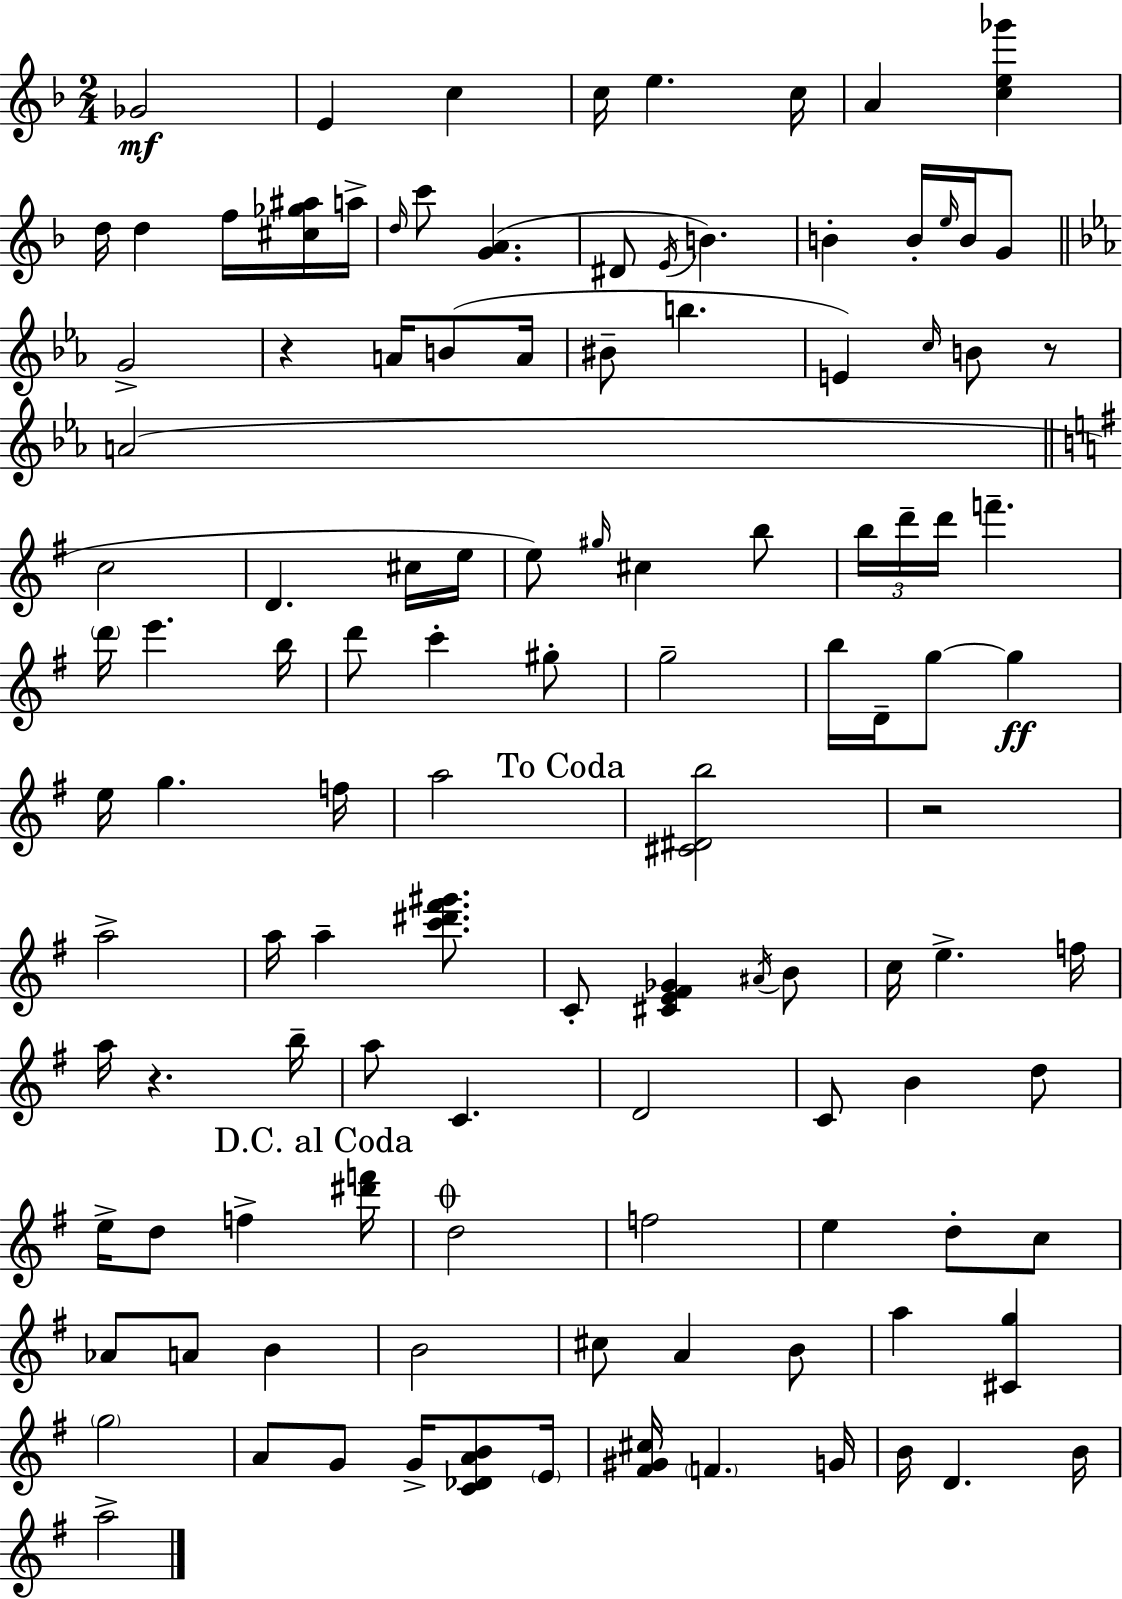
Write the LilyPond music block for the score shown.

{
  \clef treble
  \numericTimeSignature
  \time 2/4
  \key d \minor
  ges'2\mf | e'4 c''4 | c''16 e''4. c''16 | a'4 <c'' e'' ges'''>4 | \break d''16 d''4 f''16 <cis'' ges'' ais''>16 a''16-> | \grace { d''16 } c'''8 <g' a'>4.( | dis'8 \acciaccatura { e'16 } b'4.) | b'4-. b'16-. \grace { e''16 } b'16 g'8 | \break \bar "||" \break \key ees \major g'2-> | r4 a'16 b'8( a'16 | bis'8-- b''4. | e'4) \grace { c''16 } b'8 r8 | \break a'2( | \bar "||" \break \key e \minor c''2 | d'4. cis''16 e''16 | e''8) \grace { gis''16 } cis''4 b''8 | \tuplet 3/2 { b''16 d'''16-- d'''16 } f'''4.-- | \break \parenthesize d'''16 e'''4. b''16 | d'''8 c'''4-. gis''8-. | g''2-- | b''16 d'16-- g''8~ g''4\ff | \break e''16 g''4. f''16 | a''2 | \once \override Score.RehearsalMark.break-visibility = #begin-of-line-invisible \once \override Score.RehearsalMark.self-alignment-X = #RIGHT \mark "To Coda" <cis' dis' b''>2 | r2 | \break a''2-> | a''16 a''4-- <c''' dis''' fis''' gis'''>8. | c'8-. <cis' e' fis' ges'>4 \acciaccatura { ais'16 } b'8 | c''16 e''4.-> f''16 | \break a''16 r4. b''16-- | a''8 c'4. | d'2 | c'8 b'4 d''8 | \break e''16-> d''8 f''4-> <dis''' f'''>16 | \once \override Score.RehearsalMark.break-visibility = #begin-of-line-invisible \once \override Score.RehearsalMark.self-alignment-X = #RIGHT \mark "D.C. al Coda" <>^\markup { \musicglyph "scripts.coda" } d''2 | f''2 | e''4 d''8-. c''8 | \break aes'8 a'8 b'4 | b'2 | cis''8 a'4 b'8 | a''4 <cis' g''>4 | \break \parenthesize g''2 | a'8 g'8 g'16-> <c' des' a' b'>8 \parenthesize e'16 | <fis' gis' cis''>16 \parenthesize f'4. g'16 | b'16 d'4. b'16 | \break a''2-> | \bar "|."
}